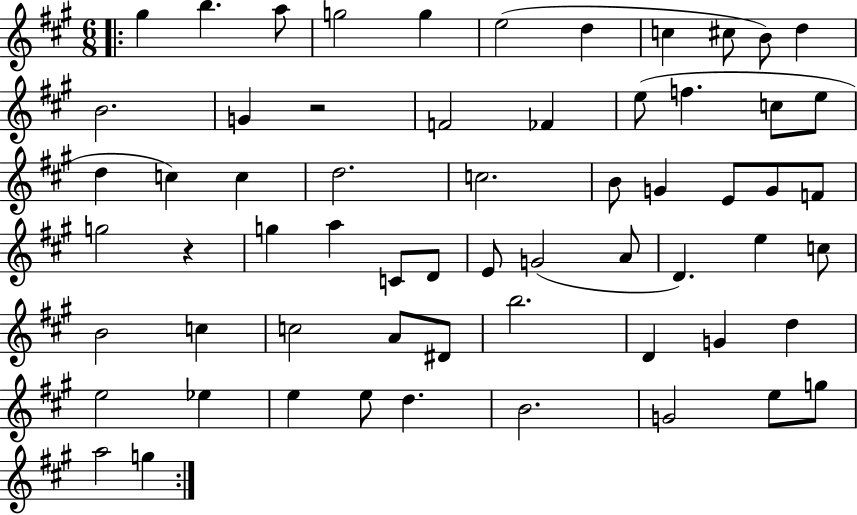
G#5/q B5/q. A5/e G5/h G5/q E5/h D5/q C5/q C#5/e B4/e D5/q B4/h. G4/q R/h F4/h Fb4/q E5/e F5/q. C5/e E5/e D5/q C5/q C5/q D5/h. C5/h. B4/e G4/q E4/e G4/e F4/e G5/h R/q G5/q A5/q C4/e D4/e E4/e G4/h A4/e D4/q. E5/q C5/e B4/h C5/q C5/h A4/e D#4/e B5/h. D4/q G4/q D5/q E5/h Eb5/q E5/q E5/e D5/q. B4/h. G4/h E5/e G5/e A5/h G5/q